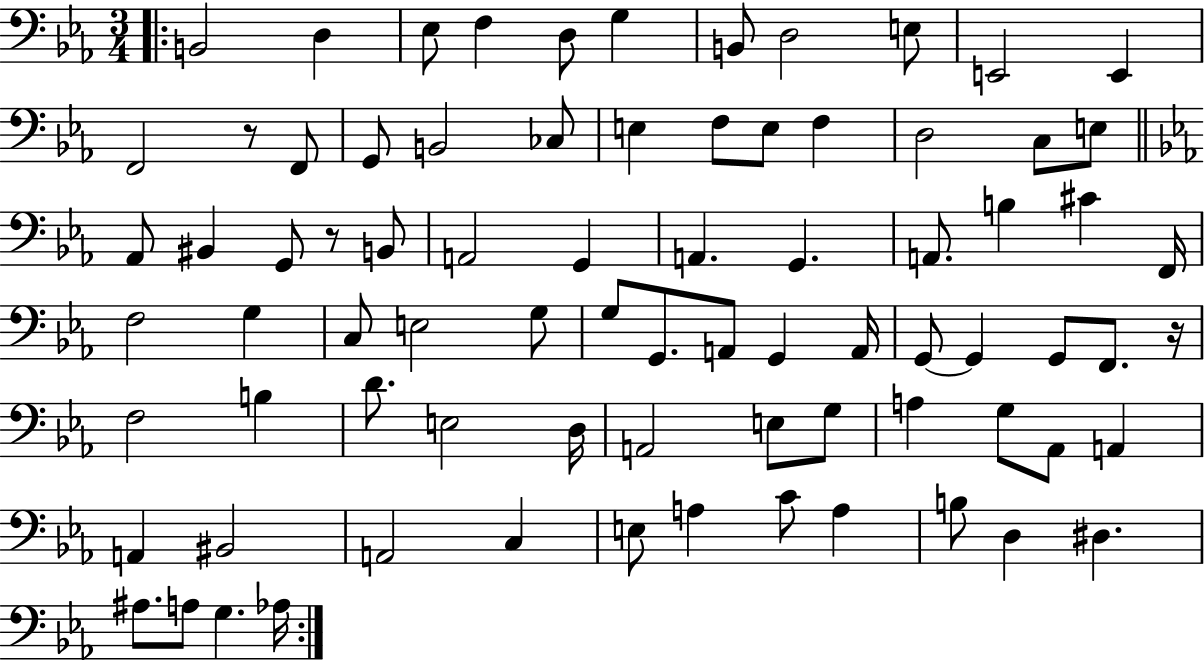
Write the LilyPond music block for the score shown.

{
  \clef bass
  \numericTimeSignature
  \time 3/4
  \key ees \major
  \repeat volta 2 { \bar ".|:" b,2 d4 | ees8 f4 d8 g4 | b,8 d2 e8 | e,2 e,4 | \break f,2 r8 f,8 | g,8 b,2 ces8 | e4 f8 e8 f4 | d2 c8 e8 | \break \bar "||" \break \key ees \major aes,8 bis,4 g,8 r8 b,8 | a,2 g,4 | a,4. g,4. | a,8. b4 cis'4 f,16 | \break f2 g4 | c8 e2 g8 | g8 g,8. a,8 g,4 a,16 | g,8~ g,4 g,8 f,8. r16 | \break f2 b4 | d'8. e2 d16 | a,2 e8 g8 | a4 g8 aes,8 a,4 | \break a,4 bis,2 | a,2 c4 | e8 a4 c'8 a4 | b8 d4 dis4. | \break ais8. a8 g4. aes16 | }
}